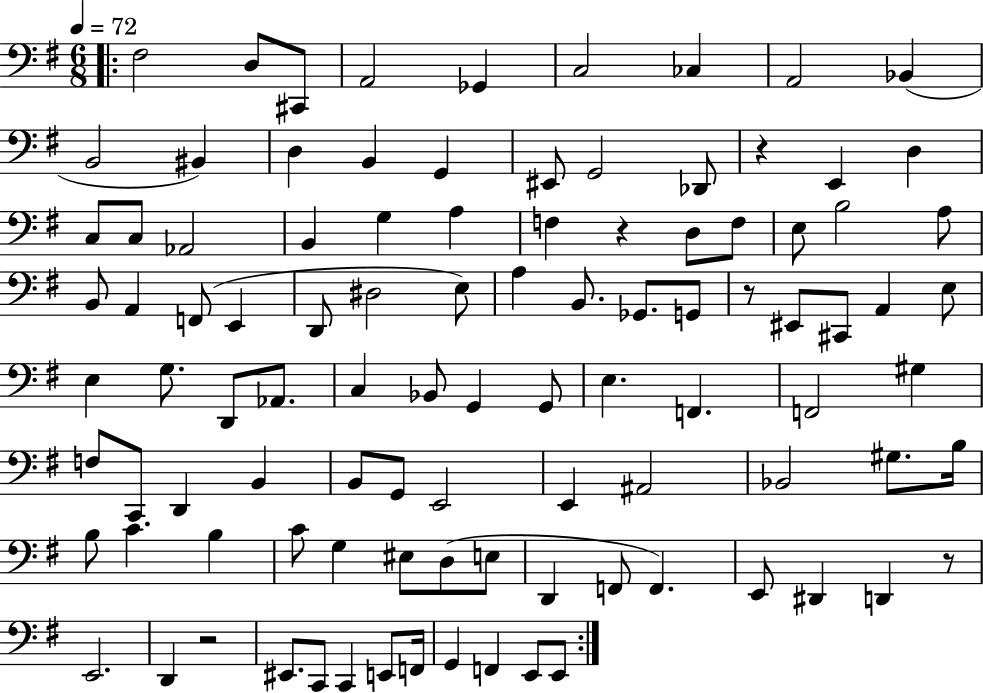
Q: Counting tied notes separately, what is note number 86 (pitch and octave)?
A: D2